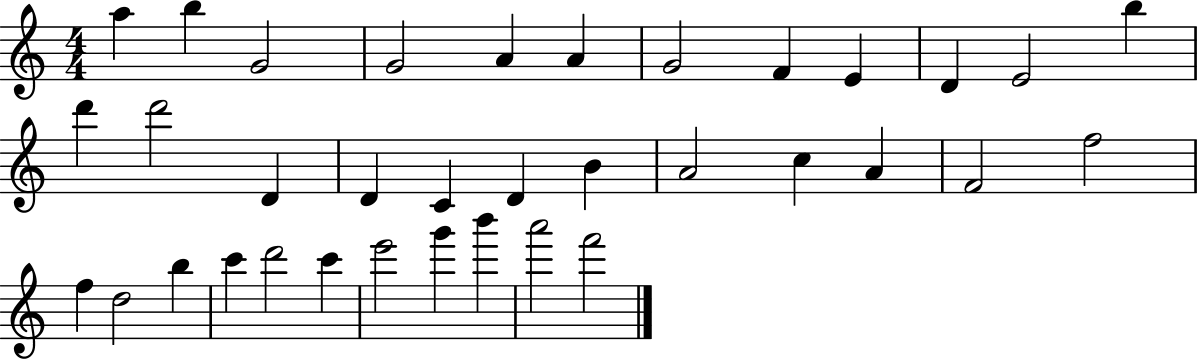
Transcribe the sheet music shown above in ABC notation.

X:1
T:
M:4/4
L:1/8
K:C
a2 b2 G4 | G4 A2 A2 | G4 F2 E2 | D2 E4 b2 |
d'2 d'4 D2 | D2 C2 D2 B2 | A4 c2 A2 | F4 f4 |
f2 d4 b2 | c'2 d'4 c'2 | e'4 g'2 b'2 | a'4 f'4 |]